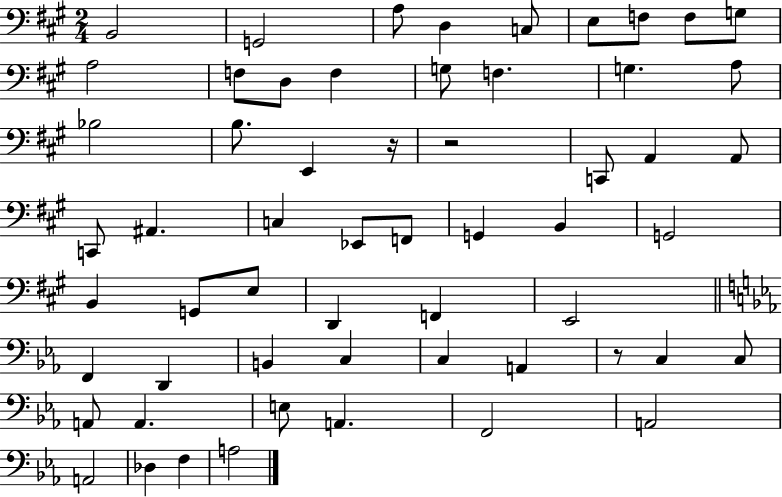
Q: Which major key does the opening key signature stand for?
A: A major